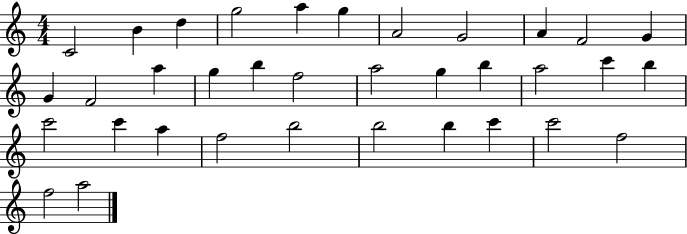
X:1
T:
M:4/4
L:1/8
K:C
C4 B2 d2 | g4 a2 g2 | A4 G4 | A2 F4 G2 |
G2 F4 a2 | g2 b2 f4 | a4 g2 b2 | a4 c'2 b2 |
c'4 c'2 a2 | f4 b4 | b4 b2 c'2 | c'4 f4 |
f4 a4 |]